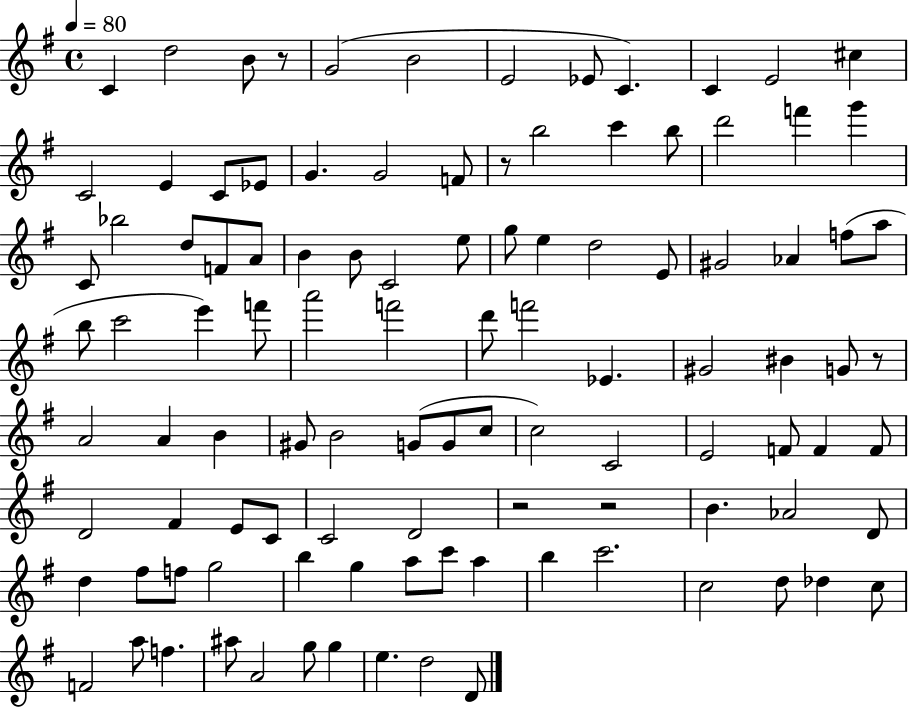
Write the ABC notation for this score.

X:1
T:
M:C
L:1/8
Q:1/4=80
K:G
C2 d4 B z | (G4 B4 | E4 _E C3) | C2 E4 ^c2 |
C4 E2 C _E | G3 G4 =F | z b4 c'2 b | d'4 =f'2 g'2 |
C _b4 d =F A | B2 B C4 e | g e2 d4 E | ^G4 _A2 (=f =a |
b c'4 e'2) =f' | a'4 =f'4 | d' =f'4 _E3 | ^G4 ^B2 =G z |
A4 A2 B2 | ^G B4 (=G =G c | c4) C4 | E4 =F =F2 =F |
D4 F2 E C | C4 D4 | z4 z4 | B3 _A4 D |
d2 f =f g4 | b2 g2 a c' a2 | b2 c'6 | c4 d _d2 c |
=F4 a =f3 | ^a =A4 g g2 | e3 d4 D |]